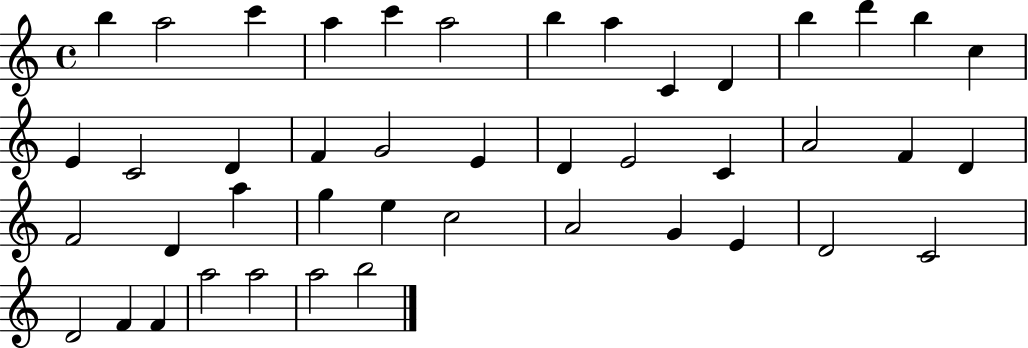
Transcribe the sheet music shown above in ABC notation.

X:1
T:
M:C
L:1/8
K:C
b2 a4 c'2 | a2 c'2 a4 | b2 a2 C2 D2 | b2 d'2 b2 c2 |
E2 C4 D2 | F2 G4 E2 | D2 E4 C2 | A4 F2 D2 |
F4 D2 a2 | g2 e2 c4 | A4 G2 E2 | D4 C4 |
D4 F2 F2 | a4 a4 | a4 b4 |]